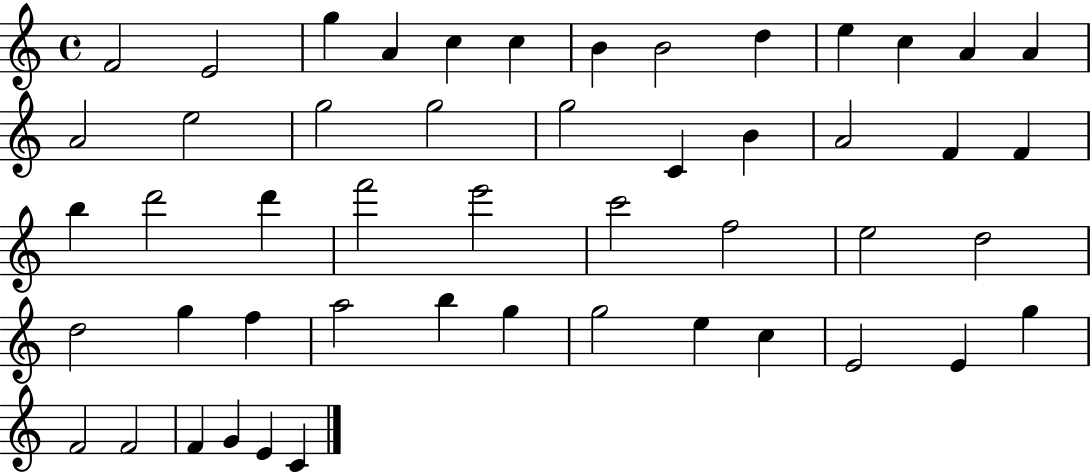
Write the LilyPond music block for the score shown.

{
  \clef treble
  \time 4/4
  \defaultTimeSignature
  \key c \major
  f'2 e'2 | g''4 a'4 c''4 c''4 | b'4 b'2 d''4 | e''4 c''4 a'4 a'4 | \break a'2 e''2 | g''2 g''2 | g''2 c'4 b'4 | a'2 f'4 f'4 | \break b''4 d'''2 d'''4 | f'''2 e'''2 | c'''2 f''2 | e''2 d''2 | \break d''2 g''4 f''4 | a''2 b''4 g''4 | g''2 e''4 c''4 | e'2 e'4 g''4 | \break f'2 f'2 | f'4 g'4 e'4 c'4 | \bar "|."
}